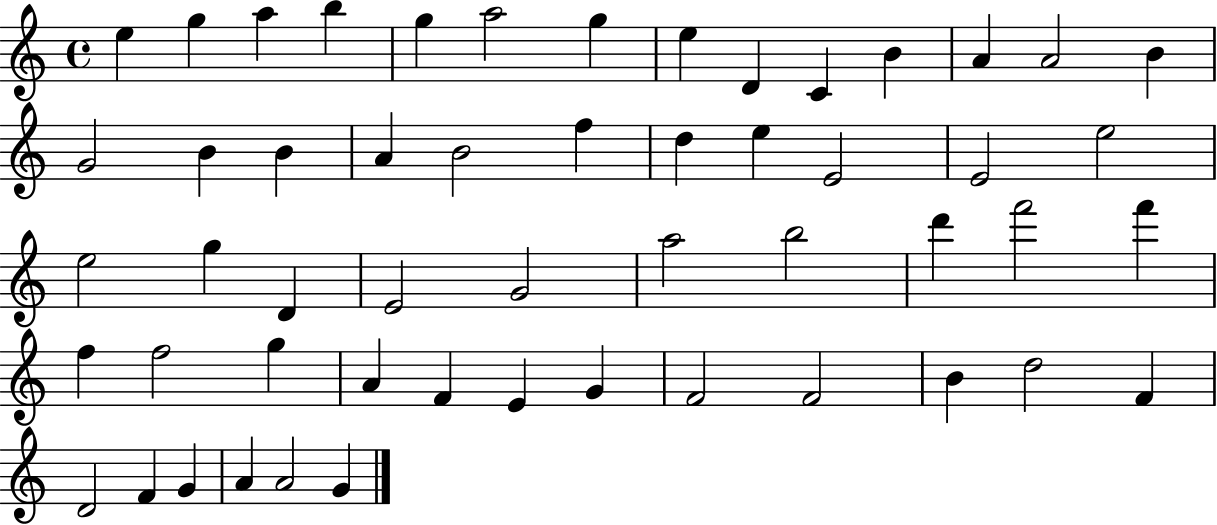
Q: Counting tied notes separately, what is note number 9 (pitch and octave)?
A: D4